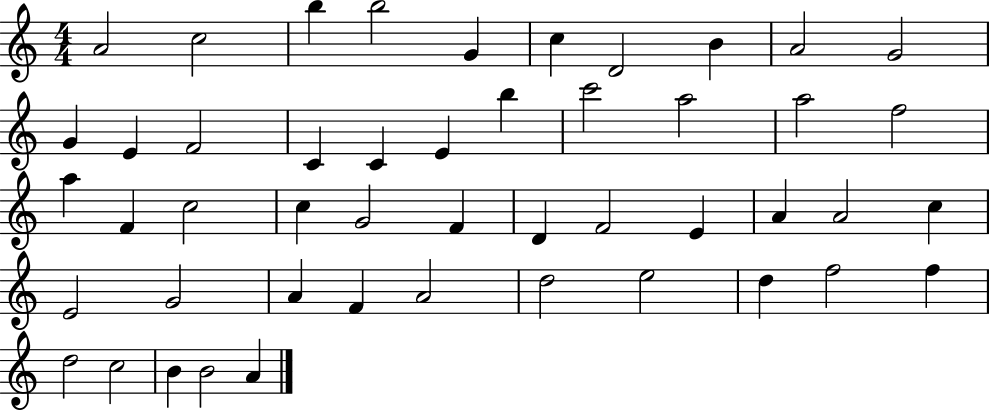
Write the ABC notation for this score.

X:1
T:
M:4/4
L:1/8
K:C
A4 c4 | b2 b4 G2 | c2 D4 B2 | A4 G4 |
G2 E2 F4 | C2 C2 E2 b2 | c'4 a4 | a4 f4 |
a2 F2 c4 | c2 G4 F2 | D2 F4 E2 | A2 A4 c2 |
E4 G4 | A2 F2 A4 | d4 e4 | d2 f4 f2 |
d4 c4 | B2 B4 A2 |]